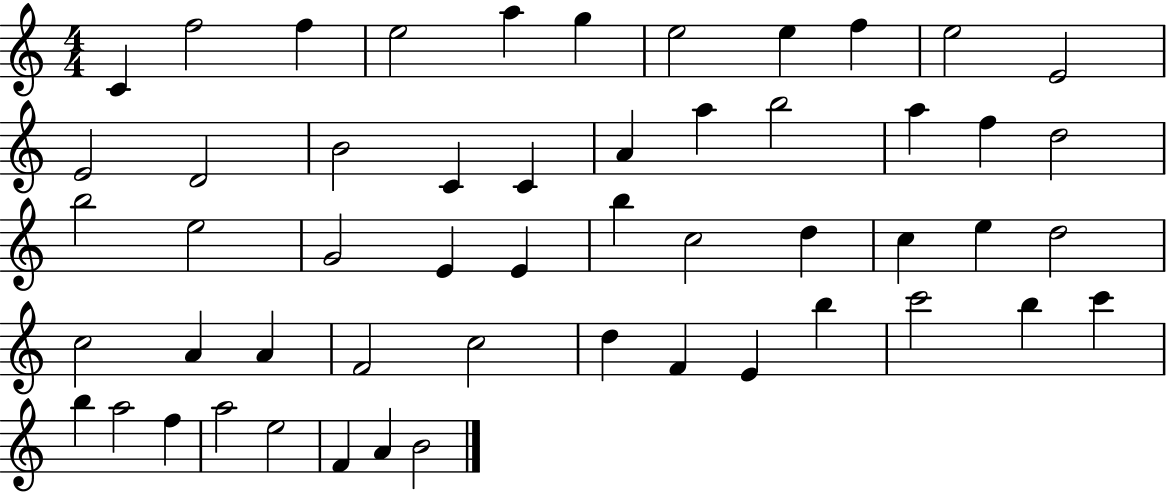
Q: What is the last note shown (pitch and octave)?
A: B4